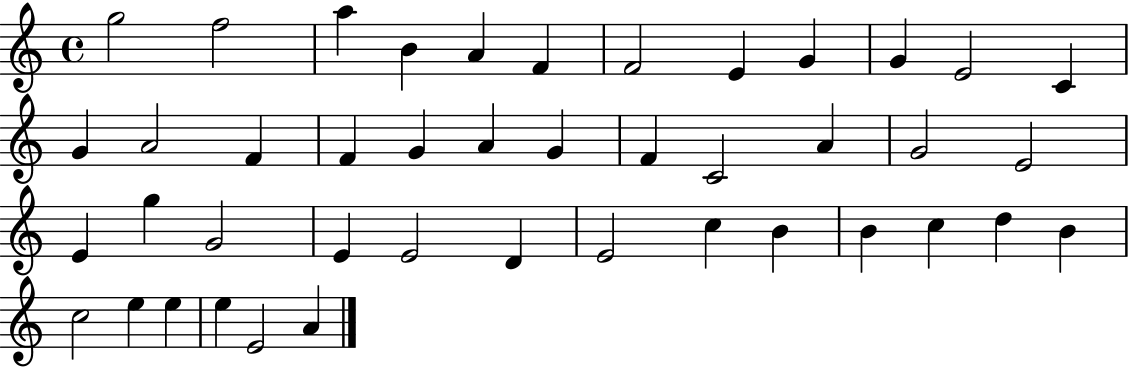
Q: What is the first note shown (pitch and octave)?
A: G5